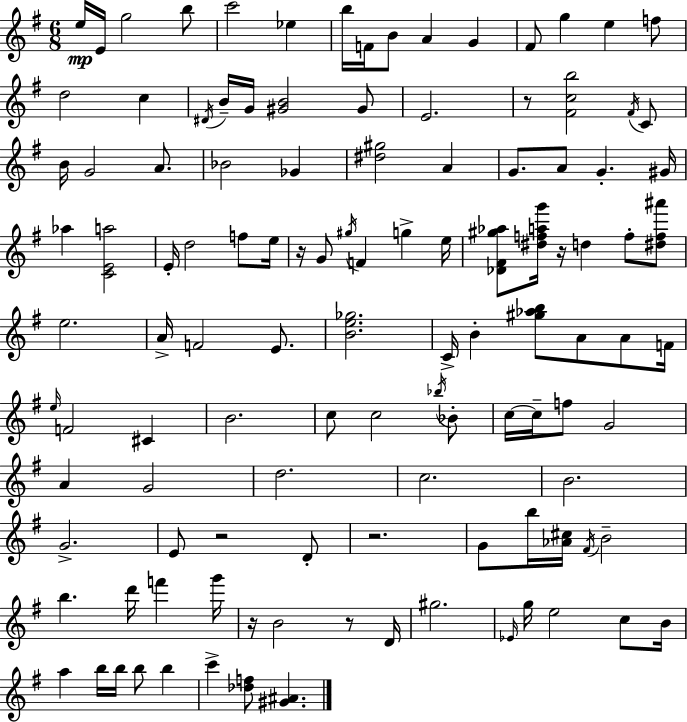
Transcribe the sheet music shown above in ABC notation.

X:1
T:
M:6/8
L:1/8
K:G
!mp!e/2 E/2 g4 b | c'4 _e2 | b/2 =F/2 B A2 G2 | F g2 e2 =f |
d4 c2 | {/^D/2} !tenuto!B/2 G/2 [^GB]4 ^G | E6 | z [Fcb]4 {/F/2} C |
B/2 G4 A3/2 | _B4 _G2 | [^d^g]4 A2 | G3/2 A .G3 ^G/2 |
_a2 [CE=a]4 | .E/2 d4 =f e/2 | z/2 G {/^g/2} =F2 !accent!=g2 e/2 | [_DF^g_a] [^d=f=a=g']/2 z/2 =d2 .=f [^d=f^a'] |
e6 | !accent!A/2 =F4 E3/2 | [Be_g]6 | !accent!C/2 .B2 [^g_ab] =A =A =F/2 |
{e/2} =F4 ^C2 | B6 | c c4 {/_b/2} ._B | c/2- !tenuto!c/2 =f G4 |
A2 G4 | d6 | c6 | B6 |
!accent!G6 | E z4 .D | z6 | G b/2 [_A^c]/2 {/F/2} !tenuto!B4 |
b3 d'/2 =f'2 g'/2 | z/2 B4 z D/2 | ^g6 | {_E/2} g/2 =e4 c B/2 |
a2 b/2 b/2 b b2 | !accent!c'2 [_d=f] [^G^A]3 |]